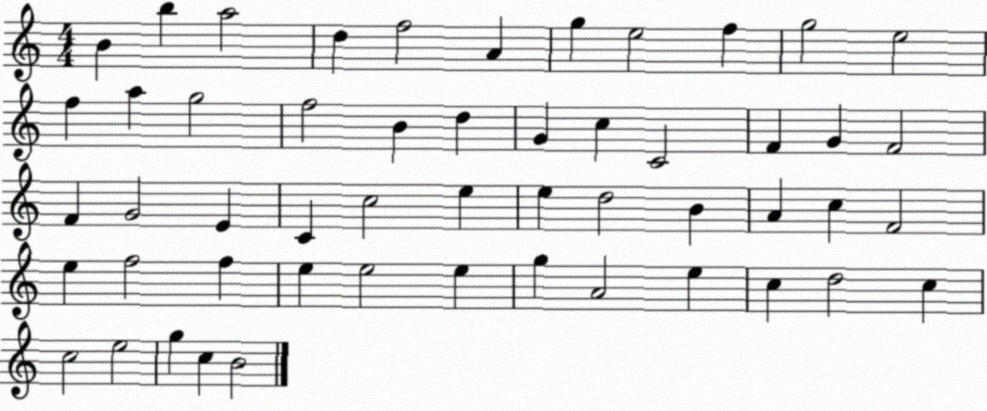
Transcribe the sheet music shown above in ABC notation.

X:1
T:
M:4/4
L:1/8
K:C
B2 b2 a4 | d2 f4 A2 | g2 e4 f2 | g4 e4 |
f2 a2 g4 | f4 B2 d2 | G2 c2 C4 | F2 G2 F4 |
F2 G4 E2 | C2 c4 e2 | e2 d4 B2 | A2 c2 F4 |
e2 f4 f2 | e2 e4 e2 | g2 A4 e2 | c2 d4 c2 |
c4 e4 | g2 c2 B4 |]